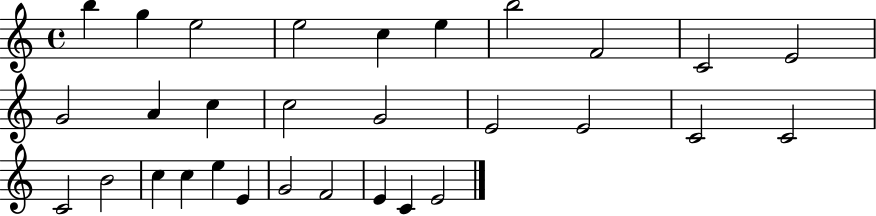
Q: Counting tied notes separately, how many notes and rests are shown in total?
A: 30